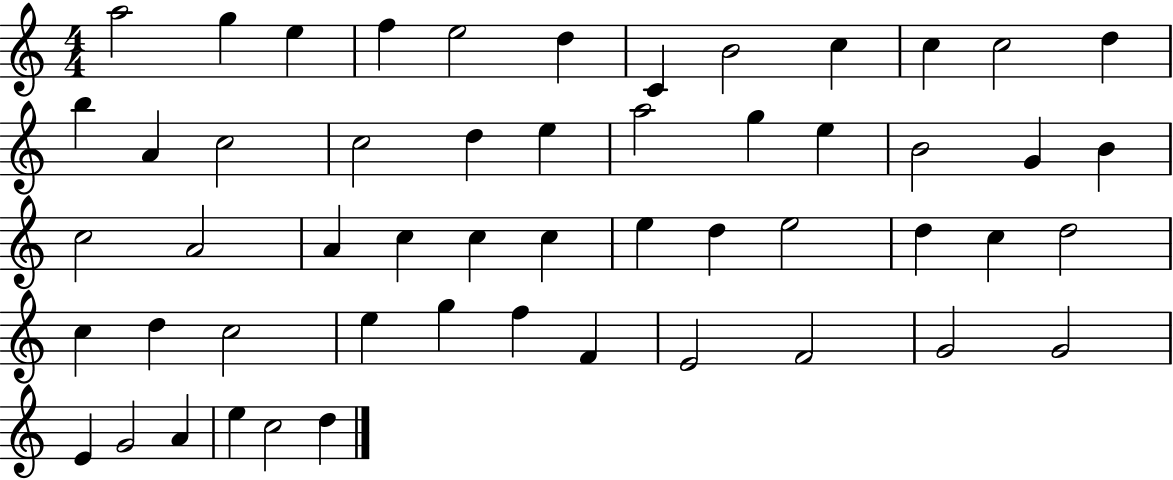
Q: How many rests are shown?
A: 0